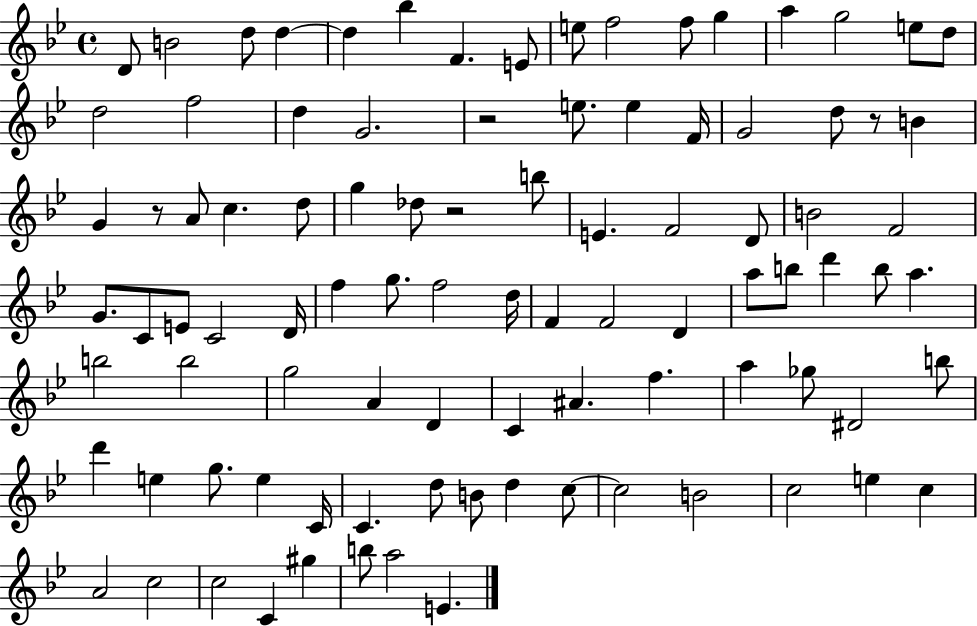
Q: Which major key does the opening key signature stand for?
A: Bb major